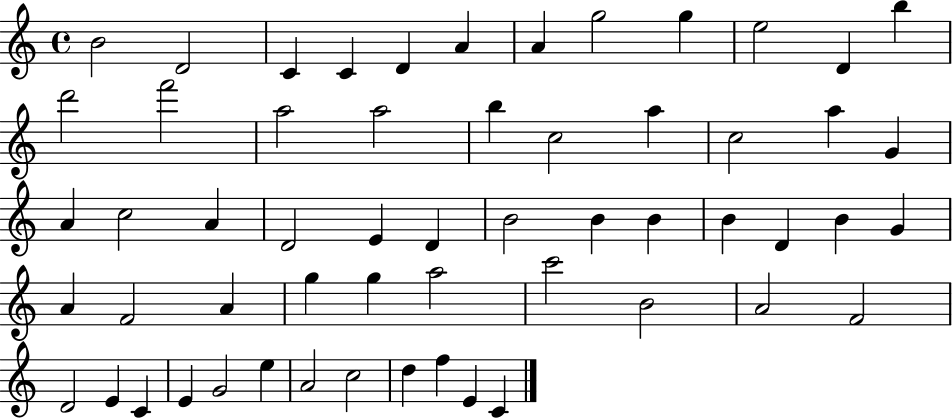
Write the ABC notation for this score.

X:1
T:
M:C
L:1/8
K:C
B4 D4 | C2 C2 D2 A2 | A2 g4 g2 | e4 D2 b2 |
d'4 f'4 | a4 a4 | b2 c4 a2 | c4 a2 G2 |
A2 c4 A2 | D4 E2 D2 | B4 B2 B2 | B2 D2 B2 G2 |
A2 F4 A2 | g2 g2 a4 | c'4 B4 | A4 F4 |
D4 E2 C2 | E2 G4 e2 | A4 c4 | d2 f2 E2 C2 |]